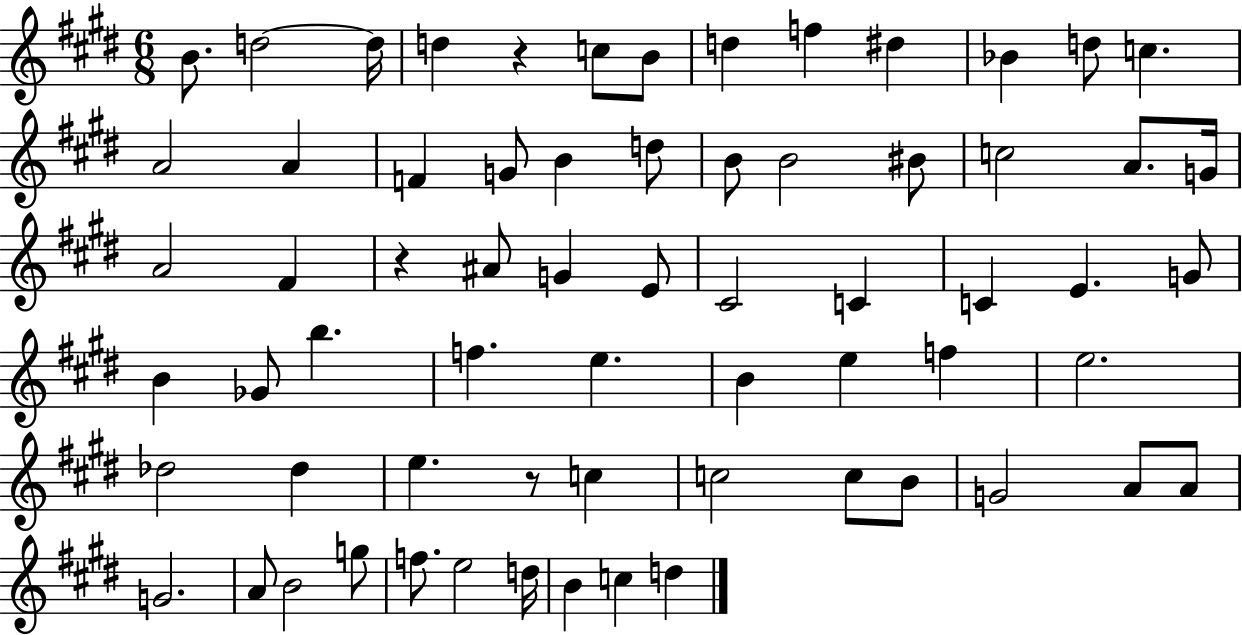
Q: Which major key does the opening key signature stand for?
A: E major